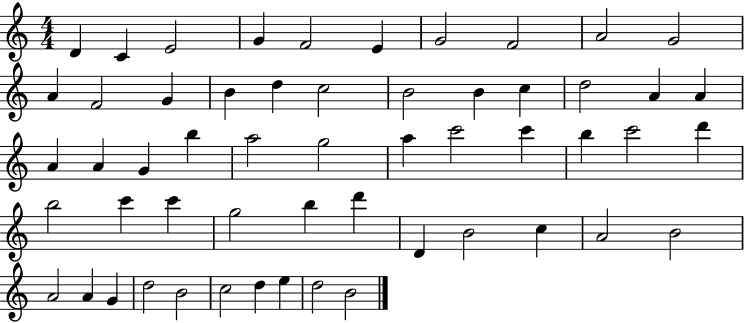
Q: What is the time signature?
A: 4/4